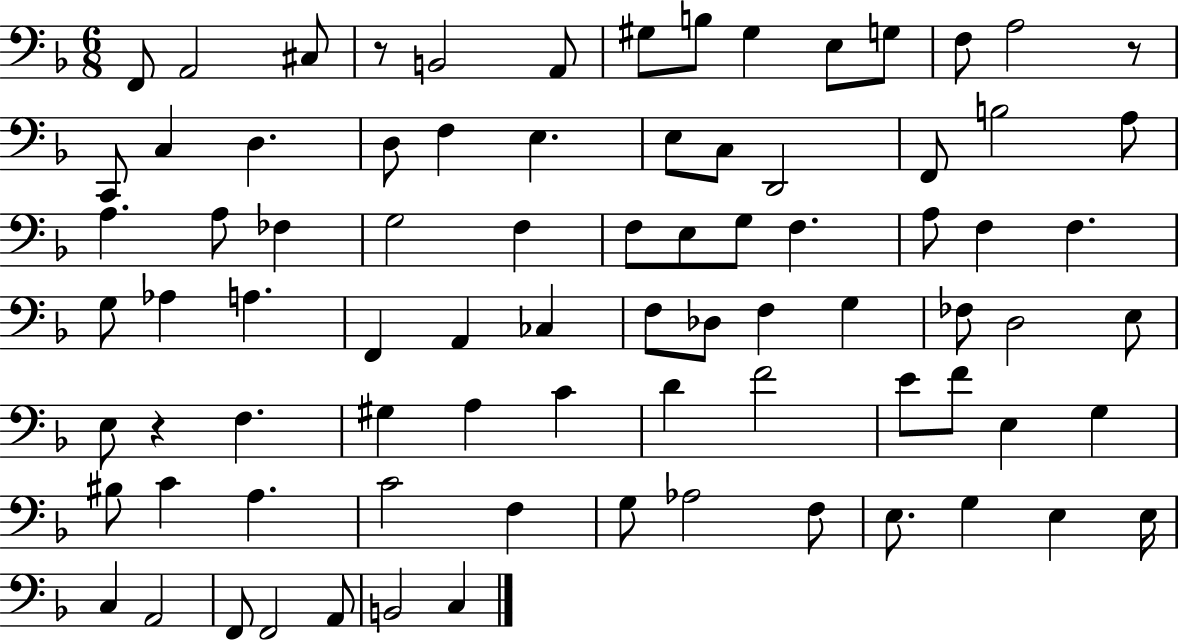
{
  \clef bass
  \numericTimeSignature
  \time 6/8
  \key f \major
  f,8 a,2 cis8 | r8 b,2 a,8 | gis8 b8 gis4 e8 g8 | f8 a2 r8 | \break c,8 c4 d4. | d8 f4 e4. | e8 c8 d,2 | f,8 b2 a8 | \break a4. a8 fes4 | g2 f4 | f8 e8 g8 f4. | a8 f4 f4. | \break g8 aes4 a4. | f,4 a,4 ces4 | f8 des8 f4 g4 | fes8 d2 e8 | \break e8 r4 f4. | gis4 a4 c'4 | d'4 f'2 | e'8 f'8 e4 g4 | \break bis8 c'4 a4. | c'2 f4 | g8 aes2 f8 | e8. g4 e4 e16 | \break c4 a,2 | f,8 f,2 a,8 | b,2 c4 | \bar "|."
}